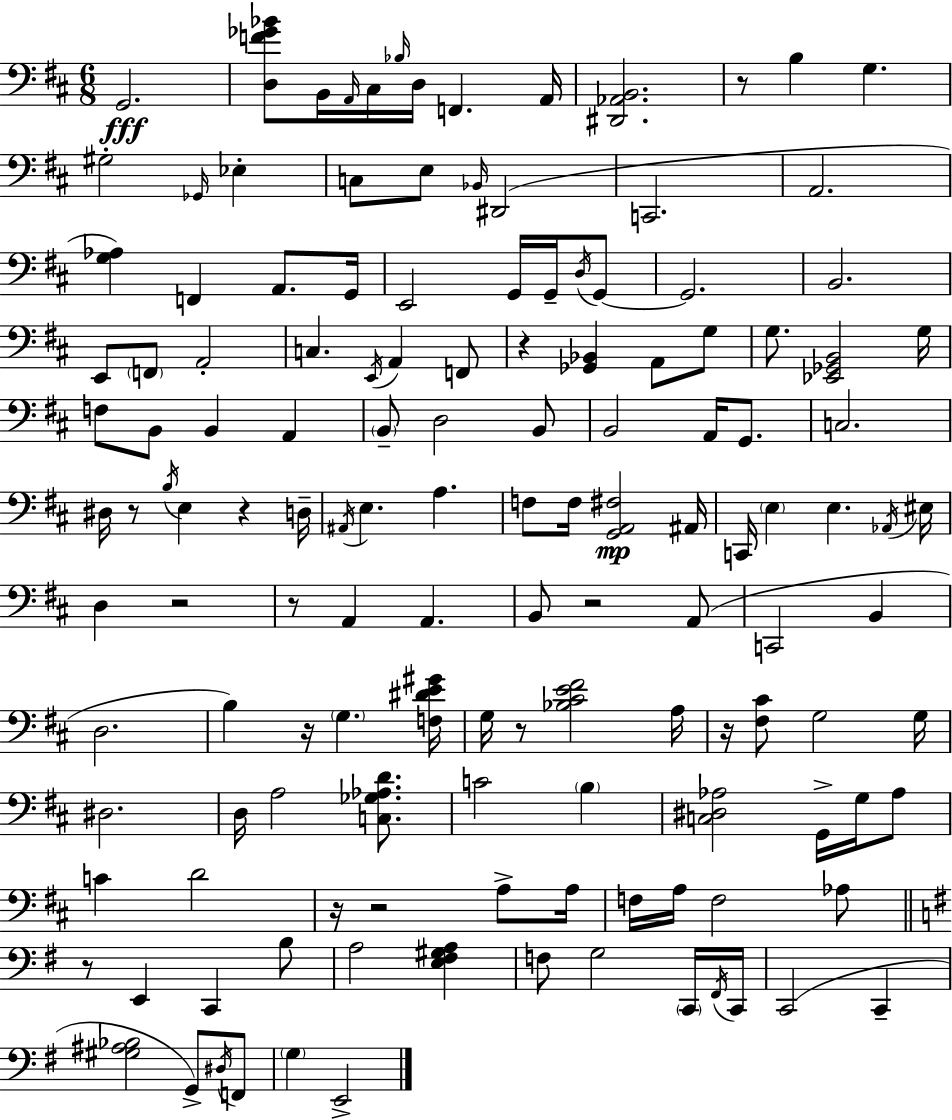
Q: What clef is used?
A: bass